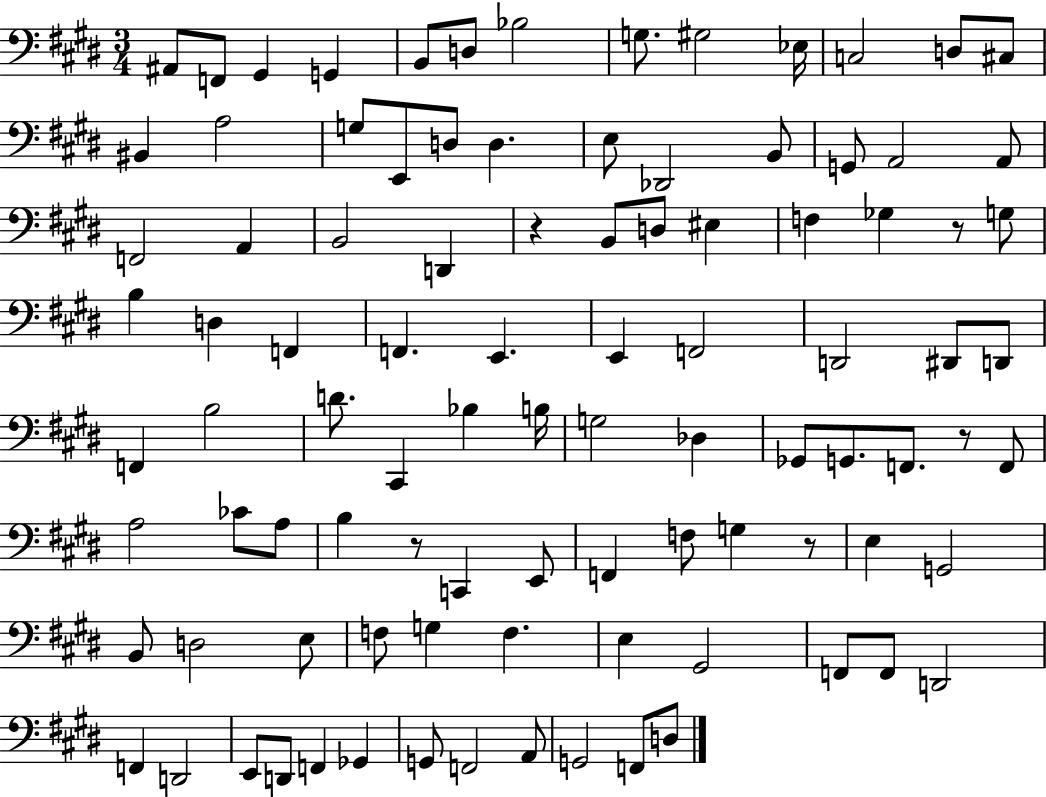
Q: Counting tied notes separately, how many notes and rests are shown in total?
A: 96